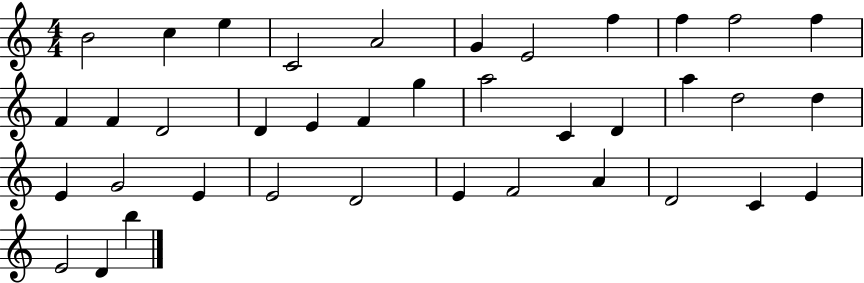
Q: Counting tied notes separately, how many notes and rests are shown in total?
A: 38